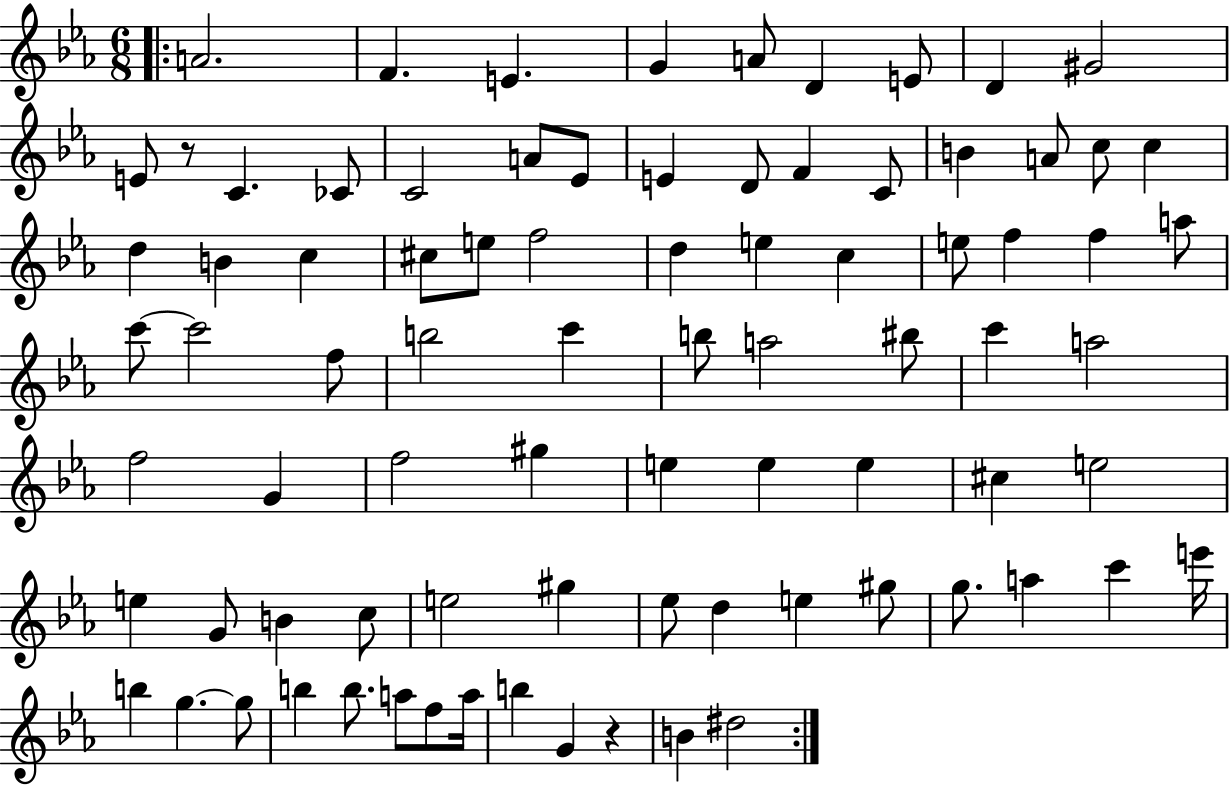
{
  \clef treble
  \numericTimeSignature
  \time 6/8
  \key ees \major
  \repeat volta 2 { \bar ".|:" a'2. | f'4. e'4. | g'4 a'8 d'4 e'8 | d'4 gis'2 | \break e'8 r8 c'4. ces'8 | c'2 a'8 ees'8 | e'4 d'8 f'4 c'8 | b'4 a'8 c''8 c''4 | \break d''4 b'4 c''4 | cis''8 e''8 f''2 | d''4 e''4 c''4 | e''8 f''4 f''4 a''8 | \break c'''8~ c'''2 f''8 | b''2 c'''4 | b''8 a''2 bis''8 | c'''4 a''2 | \break f''2 g'4 | f''2 gis''4 | e''4 e''4 e''4 | cis''4 e''2 | \break e''4 g'8 b'4 c''8 | e''2 gis''4 | ees''8 d''4 e''4 gis''8 | g''8. a''4 c'''4 e'''16 | \break b''4 g''4.~ g''8 | b''4 b''8. a''8 f''8 a''16 | b''4 g'4 r4 | b'4 dis''2 | \break }
}